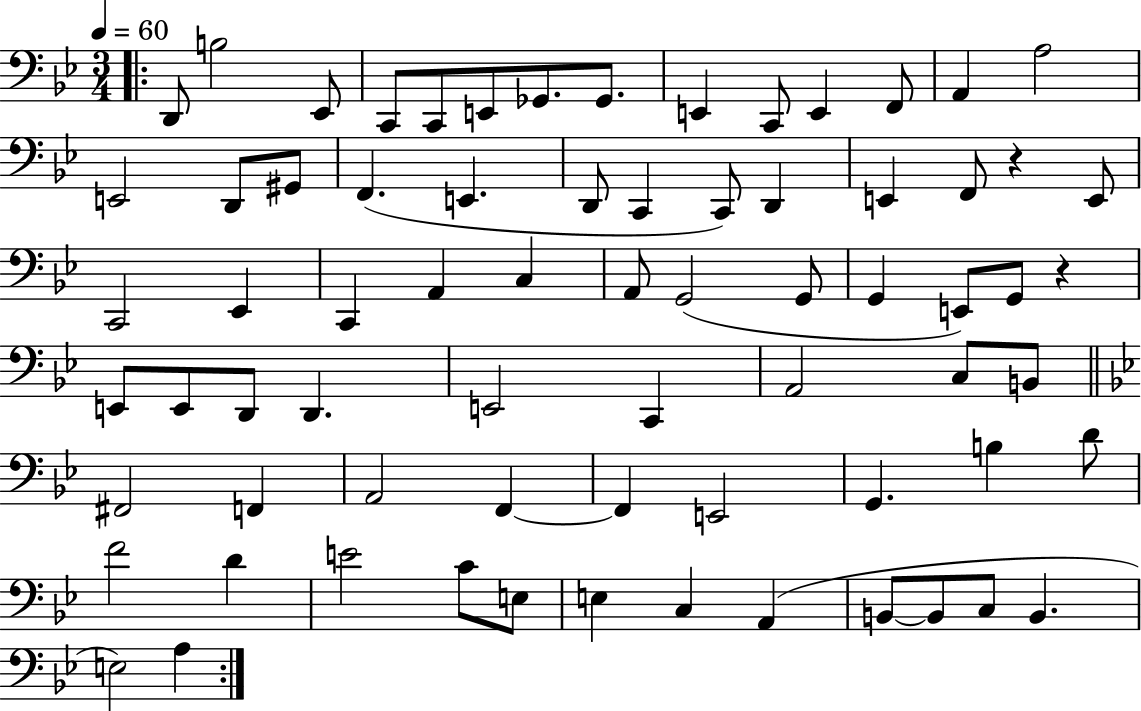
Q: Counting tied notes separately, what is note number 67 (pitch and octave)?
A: B2